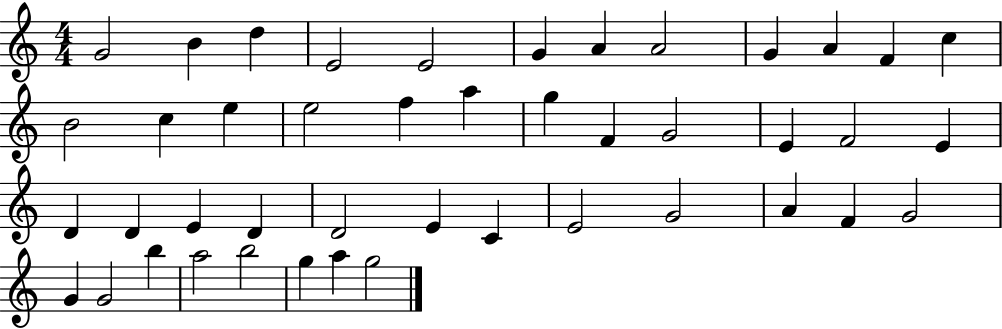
{
  \clef treble
  \numericTimeSignature
  \time 4/4
  \key c \major
  g'2 b'4 d''4 | e'2 e'2 | g'4 a'4 a'2 | g'4 a'4 f'4 c''4 | \break b'2 c''4 e''4 | e''2 f''4 a''4 | g''4 f'4 g'2 | e'4 f'2 e'4 | \break d'4 d'4 e'4 d'4 | d'2 e'4 c'4 | e'2 g'2 | a'4 f'4 g'2 | \break g'4 g'2 b''4 | a''2 b''2 | g''4 a''4 g''2 | \bar "|."
}